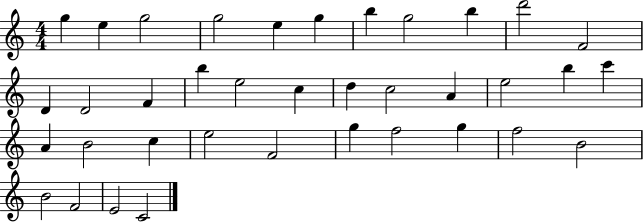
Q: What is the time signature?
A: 4/4